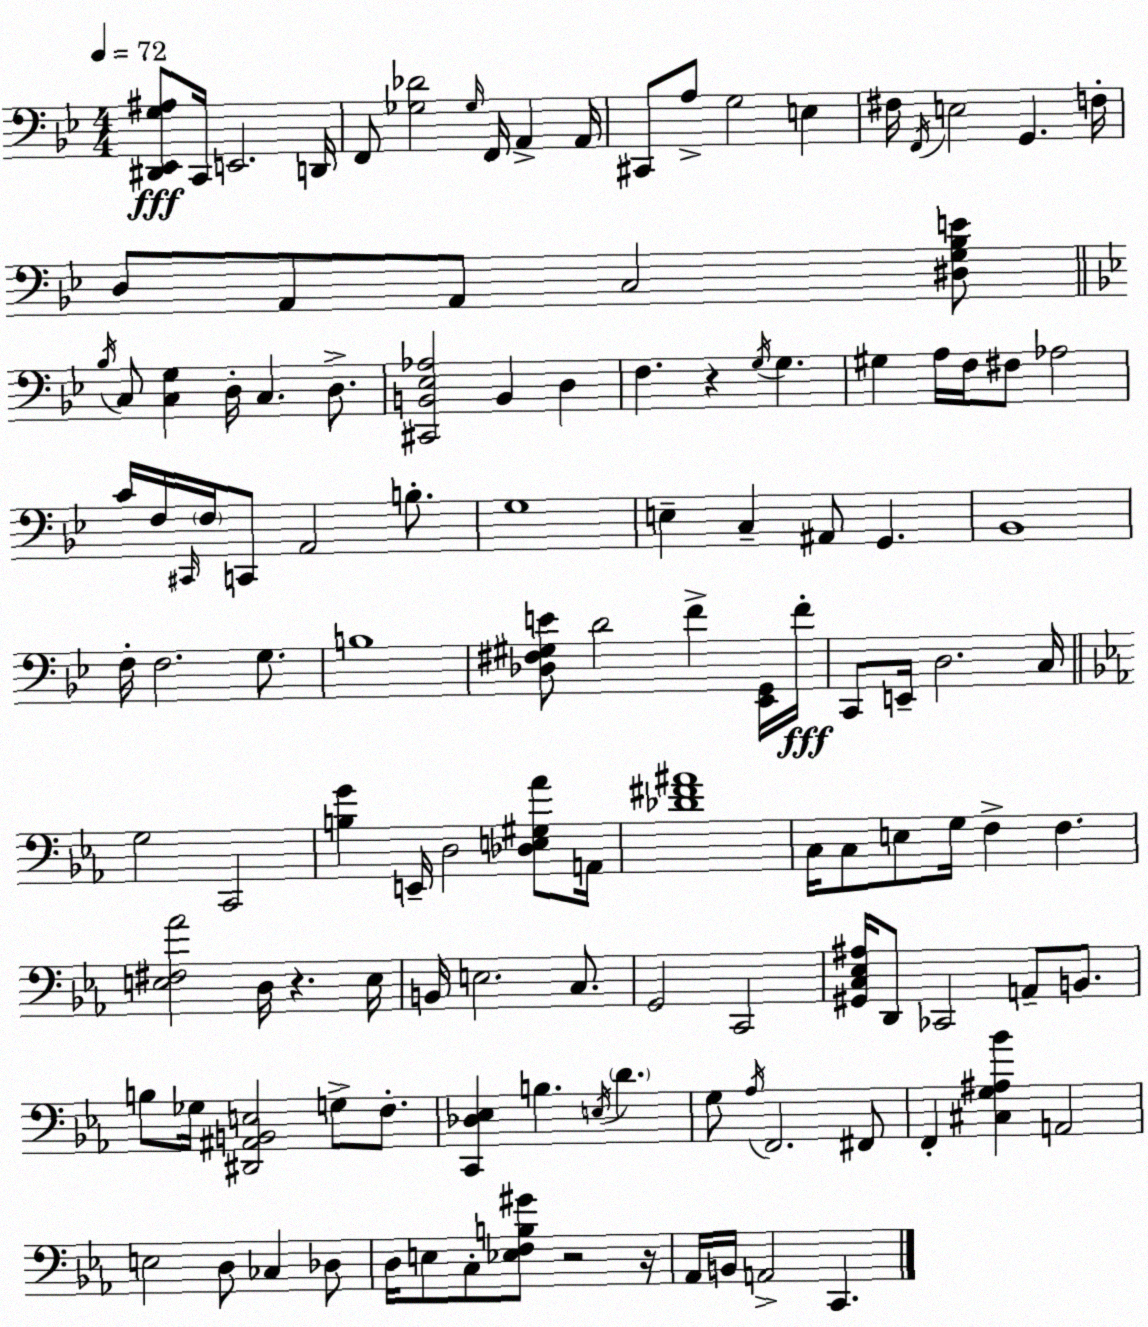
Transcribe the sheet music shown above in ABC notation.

X:1
T:
M:4/4
L:1/8
Q:1/4=72
K:Bb clef=bass
!fff![^D,,E,,G,^A,] C,,/2 =E,,6 =D,,/2 | F,, [_G,_D]4 {_G,/2} F,,/2 !accent!A,,2 A,,/2 | ^C,, !accent!A, G,4 =E,2 | ^F,/2 {/=F,,/2} =E,4 G,,3 .=F,/2 |
D, A,, A,, C,4 [^D,G,B,=E] ||
K:Bb clef=bass
{/B,/2} C, [C,G,]2 .D,/2 C,3 !accent!D,3/2 | [^C,,=B,,E,_A,]4 =B,,2 D,2 | F,3 z2 {/G,/2} G,3 | ^G,2 A,/2 F,/2 ^F, _A,4 |
C/2 F,/2 {^C,,/2} F,/2 =C,, A,,4 .=B,3/2 | G,8 | !tenuto!=E,2 !tenuto!C,2 ^A,, G,,3 | B,,8 |
.F,/2 F,6 G,3/2 | =B,8 | [_D,^F,^G,=E] =D4 !accent!=F2 [_E,,=G,,]/2 !fff!.=F/2 | C,, !tenuto!=E,,/2 D,6 C,/2 ||
K:Cm clef=bass
G,4 C,,4 | [=B,G]2 !tenuto!=E,,/2 D,4 [_D,=E,^G,A] =A,,/2 | [_D^F^A]8 | C,/2 C, =E, G,/2 !accent!F,2 F,3 |
[=E,^F,A]4 D,/2 z3 =E,/2 | =B,,/2 =E,6 C,3/2 | G,,4 C,,4 | [^G,,C,E,^A,]/2 D,, _C,,4 !tenuto!=A,, =B,,3/2 |
=B, _G,/2 [^D,,^A,,=B,,=E,]4 !accent!=G, .F,3/2 | [C,,_D,E,]2 =B,3 {/=E,/2} =D3 | G, {/A,/2} F,,6 ^F,, | .F,,2 [^C,G,^A,B]2 =A,,4 |
=E,4 D, _C,2 _D, | D,/2 =E, .C, [_E,F,=B,^G] z4 z/2 | A,,/2 =B,,/2 !accent!=A,,4 C,,3 |]